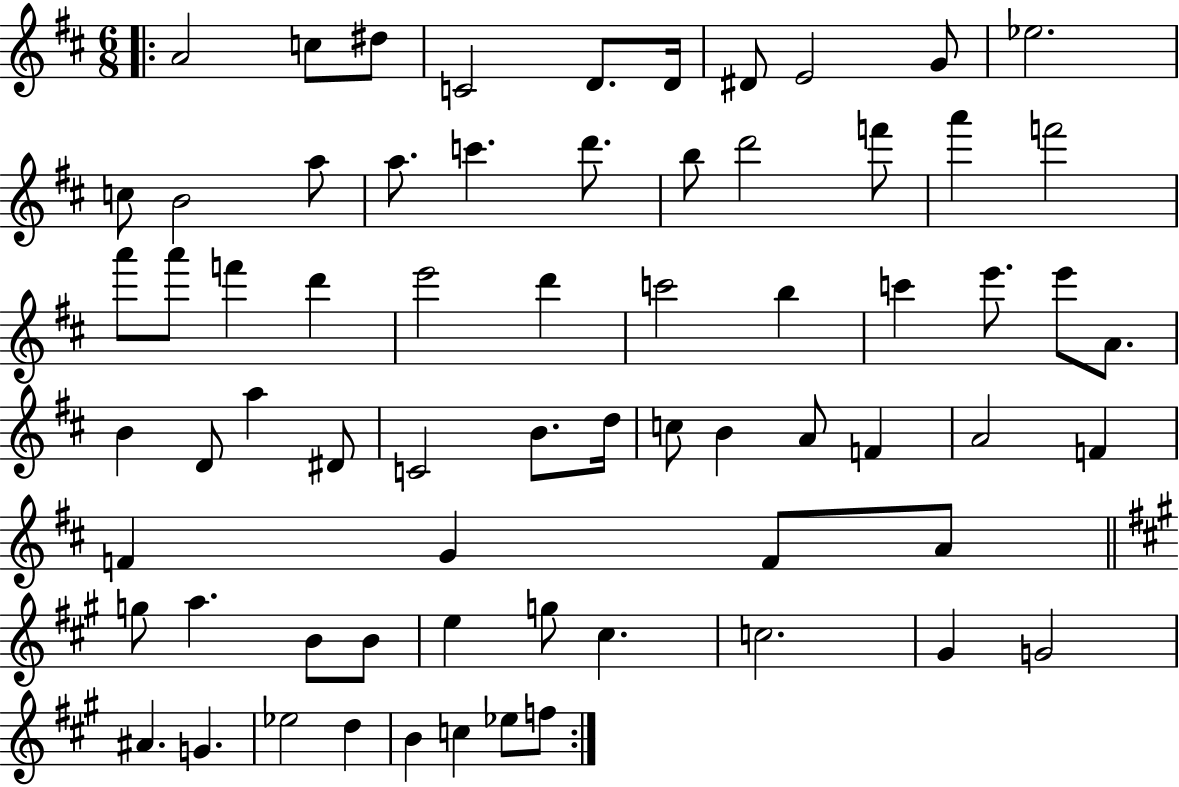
{
  \clef treble
  \numericTimeSignature
  \time 6/8
  \key d \major
  \repeat volta 2 { \bar ".|:" a'2 c''8 dis''8 | c'2 d'8. d'16 | dis'8 e'2 g'8 | ees''2. | \break c''8 b'2 a''8 | a''8. c'''4. d'''8. | b''8 d'''2 f'''8 | a'''4 f'''2 | \break a'''8 a'''8 f'''4 d'''4 | e'''2 d'''4 | c'''2 b''4 | c'''4 e'''8. e'''8 a'8. | \break b'4 d'8 a''4 dis'8 | c'2 b'8. d''16 | c''8 b'4 a'8 f'4 | a'2 f'4 | \break f'4 g'4 f'8 a'8 | \bar "||" \break \key a \major g''8 a''4. b'8 b'8 | e''4 g''8 cis''4. | c''2. | gis'4 g'2 | \break ais'4. g'4. | ees''2 d''4 | b'4 c''4 ees''8 f''8 | }
}